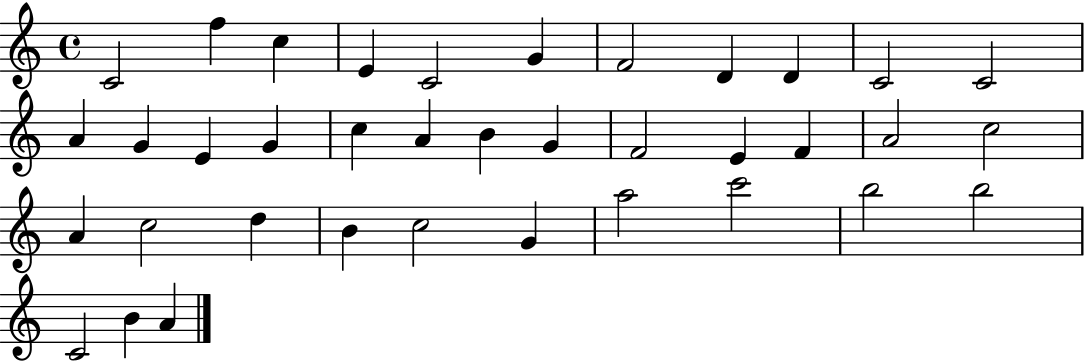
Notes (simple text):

C4/h F5/q C5/q E4/q C4/h G4/q F4/h D4/q D4/q C4/h C4/h A4/q G4/q E4/q G4/q C5/q A4/q B4/q G4/q F4/h E4/q F4/q A4/h C5/h A4/q C5/h D5/q B4/q C5/h G4/q A5/h C6/h B5/h B5/h C4/h B4/q A4/q